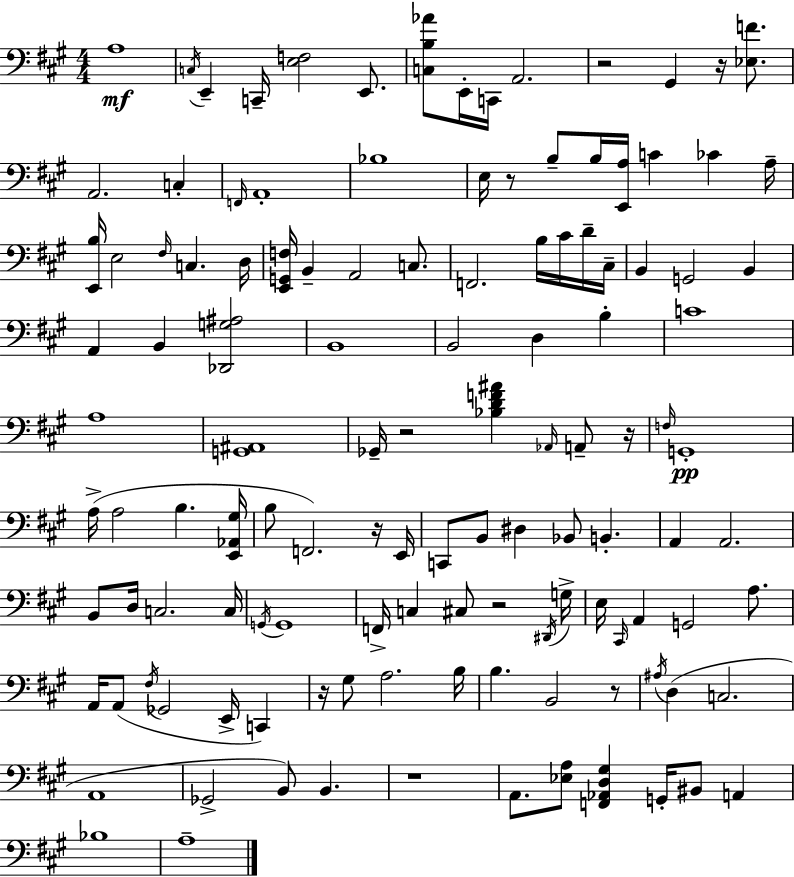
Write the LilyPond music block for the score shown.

{
  \clef bass
  \numericTimeSignature
  \time 4/4
  \key a \major
  a1\mf | \acciaccatura { c16 } e,4-- c,16-- <e f>2 e,8. | <c b aes'>8 e,16-. c,16 a,2. | r2 gis,4 r16 <ees f'>8. | \break a,2. c4-. | \grace { f,16 } a,1-. | bes1 | e16 r8 b8-- b16 <e, a>16 c'4 ces'4 a16-- | \break <e, b>16 e2 \grace { fis16 } c4. d16 | <e, g, f>16 b,4-- a,2 c8. | f,2. b16 cis'16 d'16-- cis16-- | b,4 g,2 b,4 | \break a,4 b,4 <des, g ais>2 | b,1 | b,2 d4 b4-. | c'1 | \break a1 | <g, ais,>1 | ges,16-- r2 <bes d' f' ais'>4 \grace { aes,16 } a,8-- r16 | \grace { f16 } g,1-.\pp | \break a16->( a2 b4. <e, aes, gis>16 | b8 f,2.) r16 e,16 | c,8 b,8 dis4 bes,8 b,4.-. | a,4 a,2. | \break b,8 d16 c2. c16 | \acciaccatura { g,16 } g,1 | f,16-> c4 cis8 r2 \acciaccatura { dis,16 } g16-> | e16 \grace { cis,16 } a,4 g,2 a8. | \break a,16 a,8( \acciaccatura { fis16 } ges,2 e,16-> c,4) | r16 gis8 a2. b16 | b4. b,2 r8 | \acciaccatura { ais16 } d4( c2. | \break a,1 | ges,2-> b,8) b,4. | r1 | a,8. <ees a>8 <f, aes, d gis>4 g,16-. bis,8 a,4 | \break bes1 | a1-- | \bar "|."
}